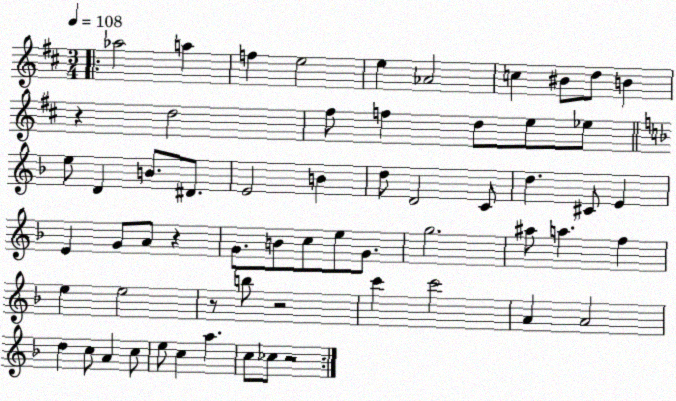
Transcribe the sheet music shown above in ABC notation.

X:1
T:
M:3/4
L:1/8
Q:1/4=108
K:D
|: _a4 =a2 | =f2 e4 | e2 _A4 | =c2 ^B d =B2 |
z2 d4 | f =f2 d e _e ||
K:F
e D2 =B3/2 ^D3/2 | E4 =B2 | d D4 C | d3 ^C E2 |
E2 G A z2 | G3/2 =B c e G3/2 | g6 | ^a =a3 f2 |
e2 e4 | z =b z4 | c'2 c'4 | A2 A4 |
d2 c A2 c | e c2 a3 | c _c z4 :|